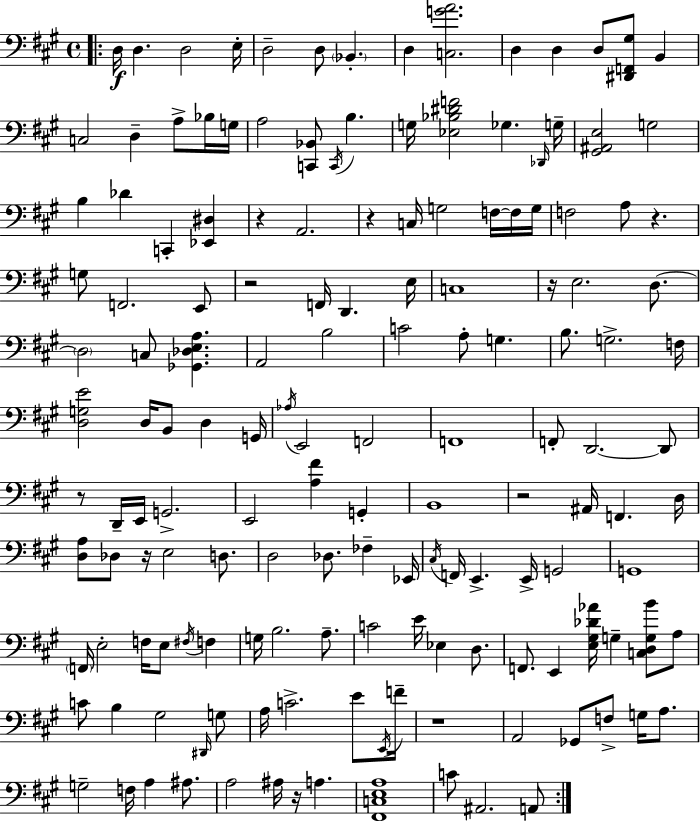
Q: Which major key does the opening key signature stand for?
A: A major